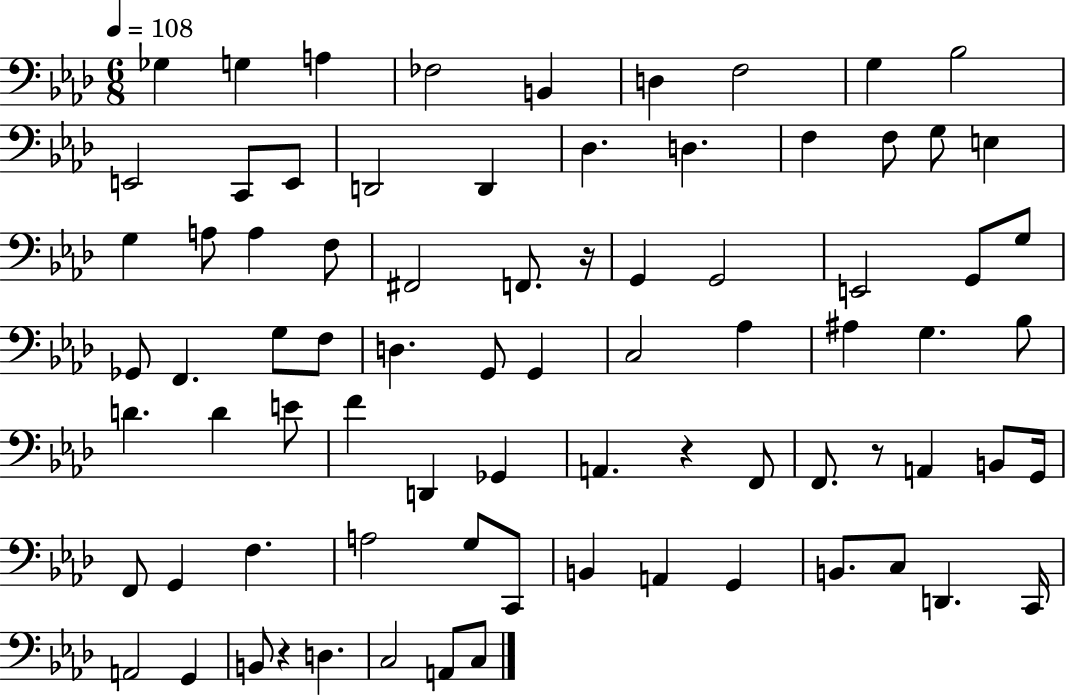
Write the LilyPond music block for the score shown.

{
  \clef bass
  \numericTimeSignature
  \time 6/8
  \key aes \major
  \tempo 4 = 108
  ges4 g4 a4 | fes2 b,4 | d4 f2 | g4 bes2 | \break e,2 c,8 e,8 | d,2 d,4 | des4. d4. | f4 f8 g8 e4 | \break g4 a8 a4 f8 | fis,2 f,8. r16 | g,4 g,2 | e,2 g,8 g8 | \break ges,8 f,4. g8 f8 | d4. g,8 g,4 | c2 aes4 | ais4 g4. bes8 | \break d'4. d'4 e'8 | f'4 d,4 ges,4 | a,4. r4 f,8 | f,8. r8 a,4 b,8 g,16 | \break f,8 g,4 f4. | a2 g8 c,8 | b,4 a,4 g,4 | b,8. c8 d,4. c,16 | \break a,2 g,4 | b,8 r4 d4. | c2 a,8 c8 | \bar "|."
}